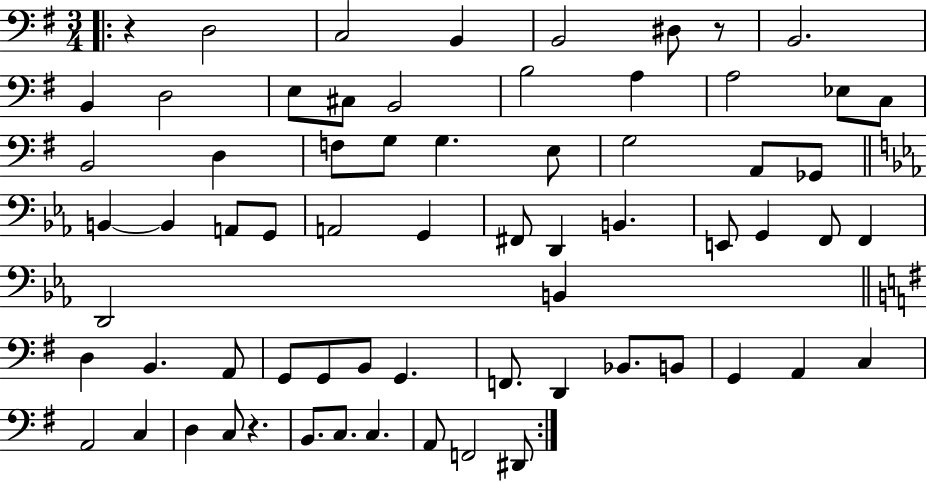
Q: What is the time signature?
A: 3/4